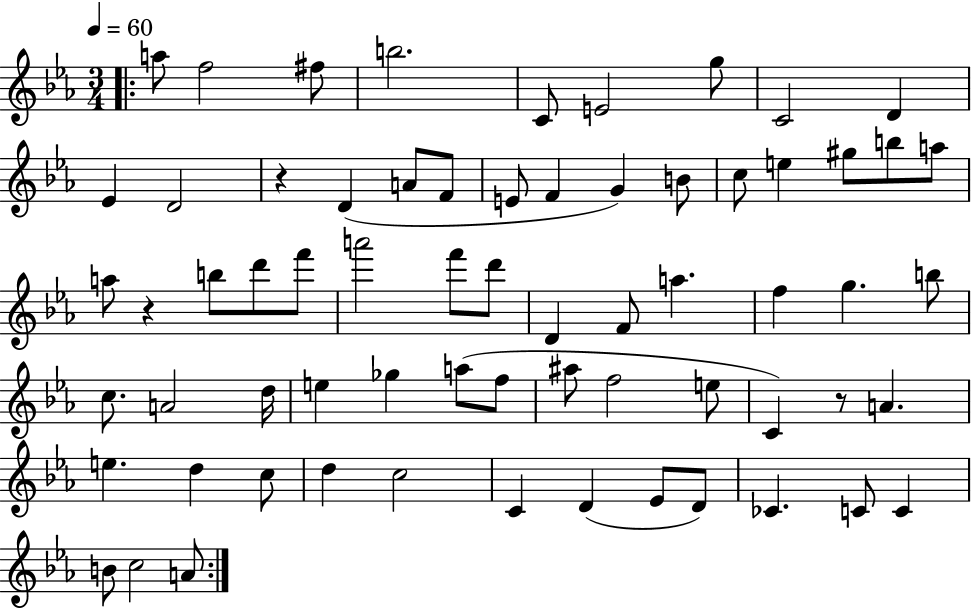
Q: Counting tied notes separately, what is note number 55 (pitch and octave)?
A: D4